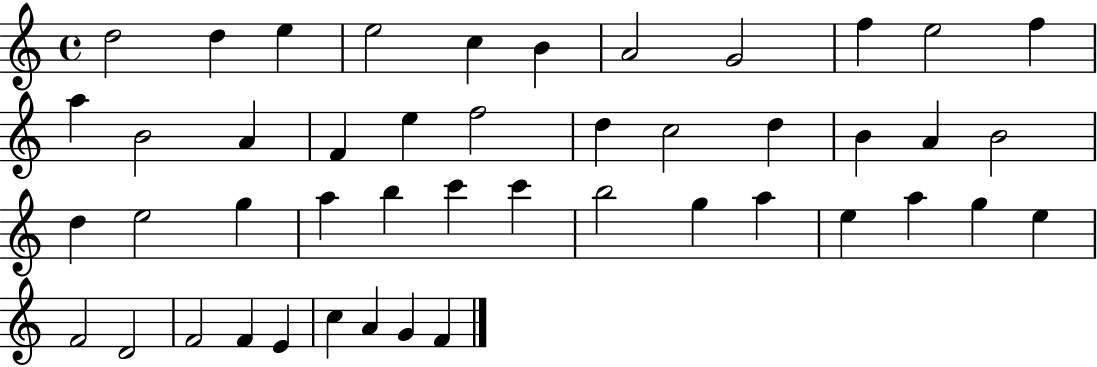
X:1
T:
M:C
L:1/8
K:C
d4 d2 e2 | e4 c2 B2 | A4 G4 | f2 e4 f2 |
a2 B4 A2 | F2 e2 f4 | d2 c4 d2 | B2 A2 B4 |
d2 e4 g2 | a2 b2 c'2 c'2 | b4 g2 a2 | e2 a2 g2 e2 |
F4 D4 | F4 F2 E2 | c2 A2 G2 F2 |]